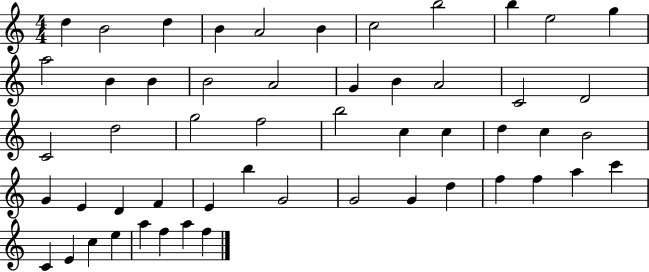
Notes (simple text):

D5/q B4/h D5/q B4/q A4/h B4/q C5/h B5/h B5/q E5/h G5/q A5/h B4/q B4/q B4/h A4/h G4/q B4/q A4/h C4/h D4/h C4/h D5/h G5/h F5/h B5/h C5/q C5/q D5/q C5/q B4/h G4/q E4/q D4/q F4/q E4/q B5/q G4/h G4/h G4/q D5/q F5/q F5/q A5/q C6/q C4/q E4/q C5/q E5/q A5/q F5/q A5/q F5/q